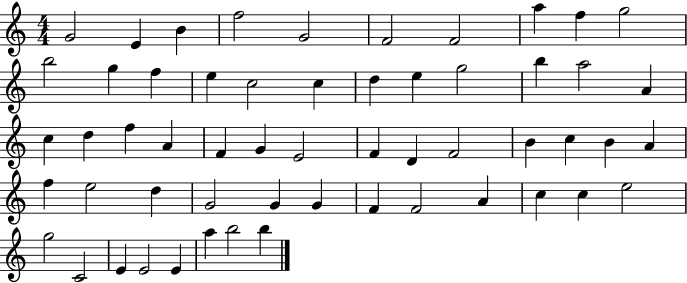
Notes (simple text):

G4/h E4/q B4/q F5/h G4/h F4/h F4/h A5/q F5/q G5/h B5/h G5/q F5/q E5/q C5/h C5/q D5/q E5/q G5/h B5/q A5/h A4/q C5/q D5/q F5/q A4/q F4/q G4/q E4/h F4/q D4/q F4/h B4/q C5/q B4/q A4/q F5/q E5/h D5/q G4/h G4/q G4/q F4/q F4/h A4/q C5/q C5/q E5/h G5/h C4/h E4/q E4/h E4/q A5/q B5/h B5/q